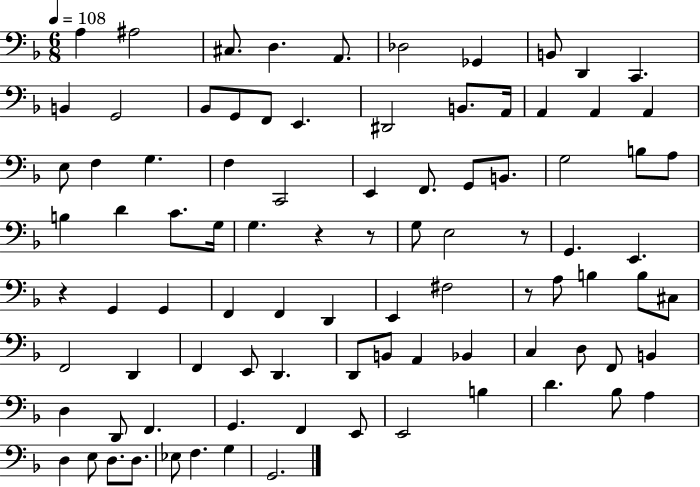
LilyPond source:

{
  \clef bass
  \numericTimeSignature
  \time 6/8
  \key f \major
  \tempo 4 = 108
  a4 ais2 | cis8. d4. a,8. | des2 ges,4 | b,8 d,4 c,4. | \break b,4 g,2 | bes,8 g,8 f,8 e,4. | dis,2 b,8. a,16 | a,4 a,4 a,4 | \break e8 f4 g4. | f4 c,2 | e,4 f,8. g,8 b,8. | g2 b8 a8 | \break b4 d'4 c'8. g16 | g4. r4 r8 | g8 e2 r8 | g,4. e,4. | \break r4 g,4 g,4 | f,4 f,4 d,4 | e,4 fis2 | r8 a8 b4 b8 cis8 | \break f,2 d,4 | f,4 e,8 d,4. | d,8 b,8 a,4 bes,4 | c4 d8 f,8 b,4 | \break d4 d,8 f,4. | g,4. f,4 e,8 | e,2 b4 | d'4. bes8 a4 | \break d4 e8 d8. d8. | ees8 f4. g4 | g,2. | \bar "|."
}